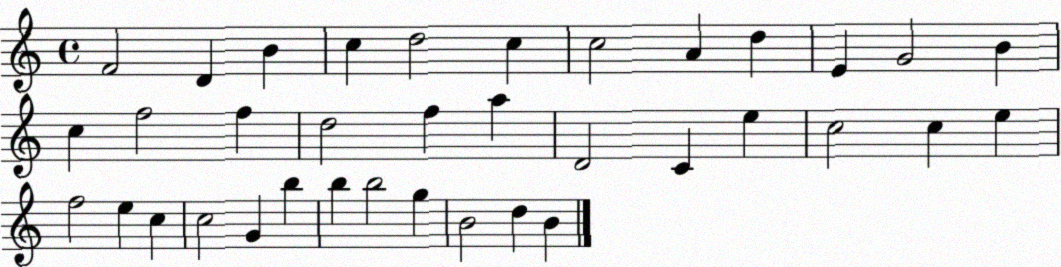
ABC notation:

X:1
T:
M:C
L:1/8
K:C
F4 D2 B2 | c2 d4 c2 | c4 A2 d2 | E2 G4 B2 |
c2 f4 f2 | d4 f2 a2 | D4 C2 e2 | c4 c2 e2 |
f4 e2 c2 | c4 G2 b2 | b2 b4 g2 | B4 d2 B2 |]